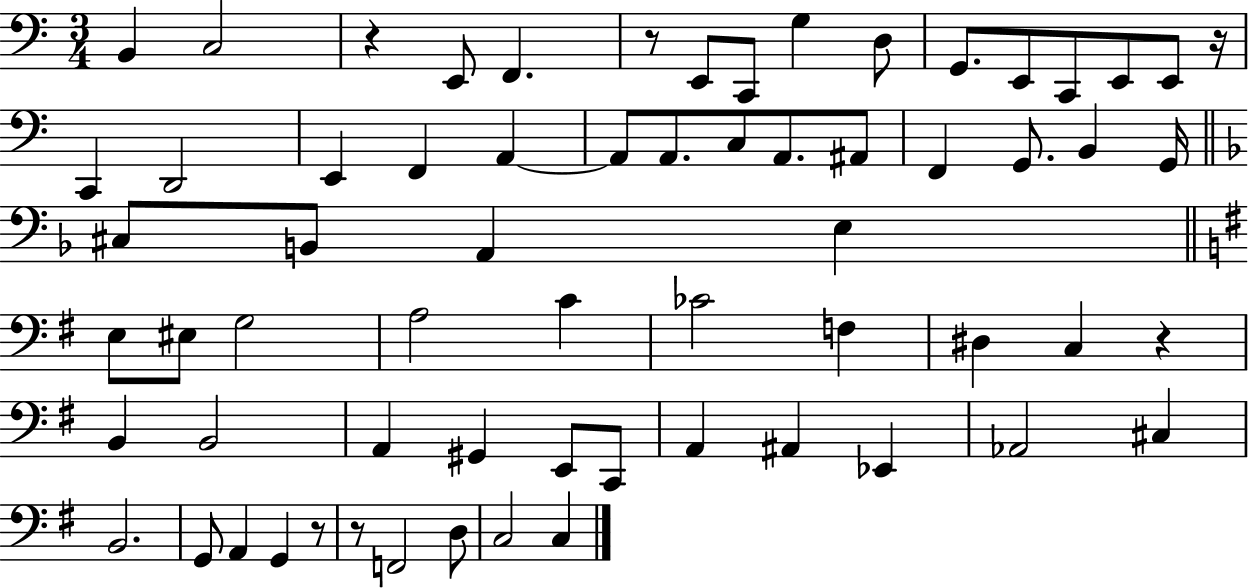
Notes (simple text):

B2/q C3/h R/q E2/e F2/q. R/e E2/e C2/e G3/q D3/e G2/e. E2/e C2/e E2/e E2/e R/s C2/q D2/h E2/q F2/q A2/q A2/e A2/e. C3/e A2/e. A#2/e F2/q G2/e. B2/q G2/s C#3/e B2/e A2/q E3/q E3/e E#3/e G3/h A3/h C4/q Cb4/h F3/q D#3/q C3/q R/q B2/q B2/h A2/q G#2/q E2/e C2/e A2/q A#2/q Eb2/q Ab2/h C#3/q B2/h. G2/e A2/q G2/q R/e R/e F2/h D3/e C3/h C3/q